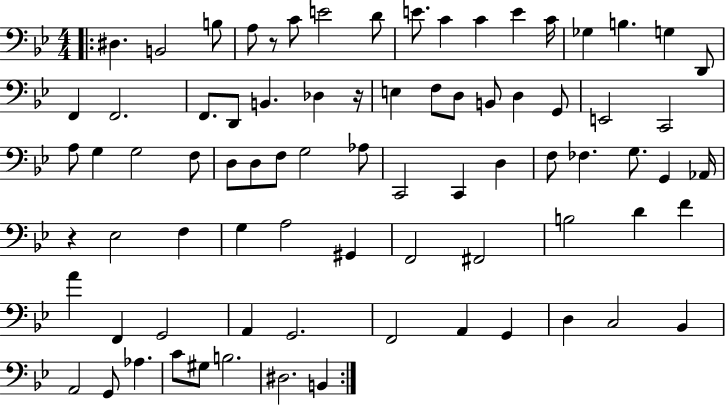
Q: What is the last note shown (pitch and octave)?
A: B2